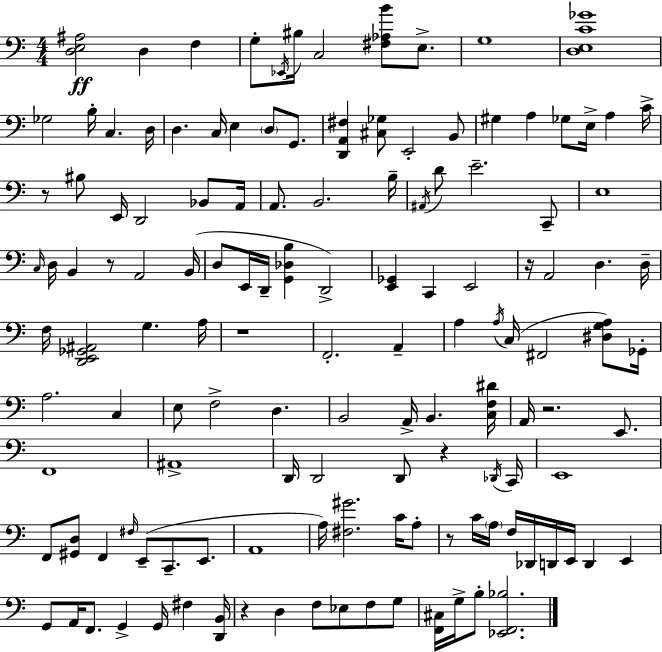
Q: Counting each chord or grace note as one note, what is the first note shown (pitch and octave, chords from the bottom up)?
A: [D3,E3,A#3]